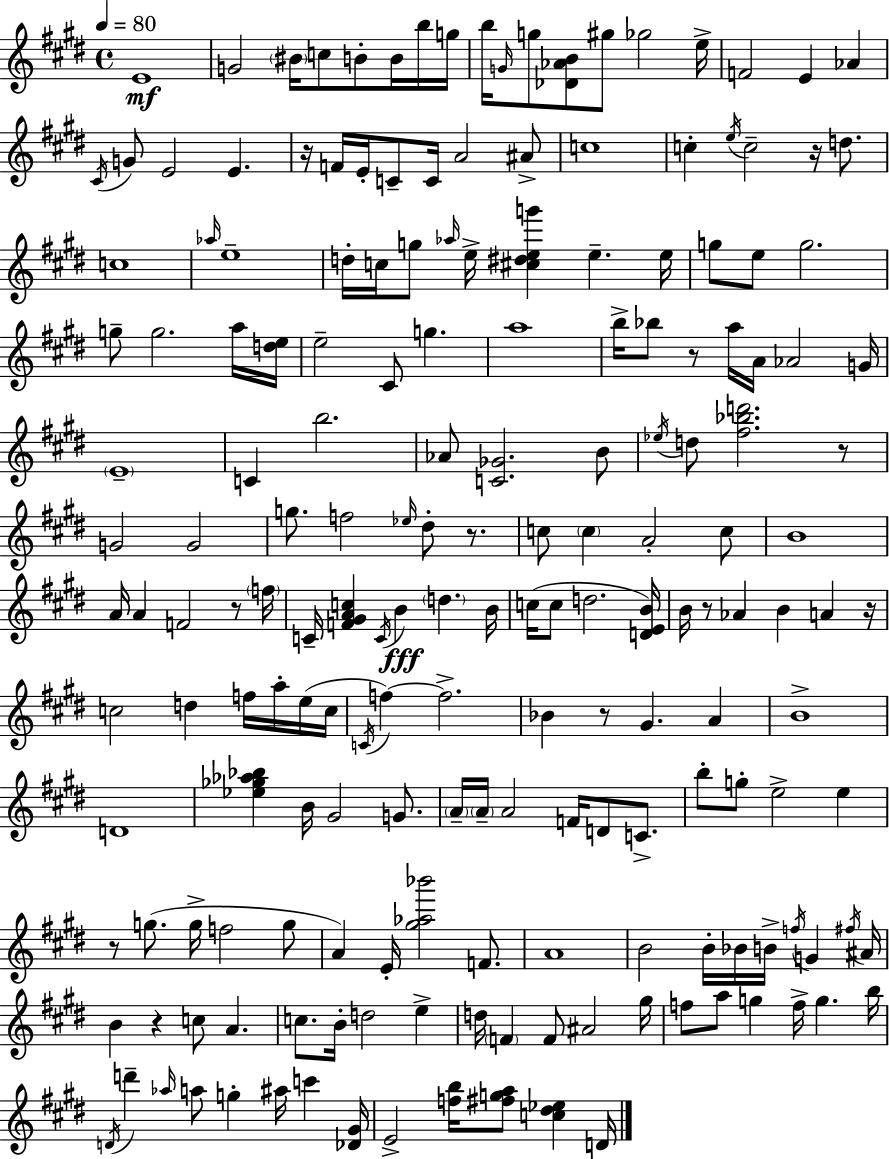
{
  \clef treble
  \time 4/4
  \defaultTimeSignature
  \key e \major
  \tempo 4 = 80
  e'1\mf | g'2 \parenthesize bis'16 c''8 b'8-. b'16 b''16 g''16 | b''16 \grace { g'16 } g''8 <des' aes' b'>8 gis''8 ges''2 e''16-> | f'2 e'4 aes'4 | \break \acciaccatura { cis'16 } g'8 e'2 e'4. | r16 f'16 e'16-. c'8-- c'16 a'2 ais'8-> | c''1 | c''4-. \acciaccatura { e''16 } c''2-- r16 d''8. | \break c''1 | \grace { aes''16 } e''1-- | d''16-. c''16 g''8 \grace { aes''16 } e''16-> <cis'' dis'' e'' g'''>4 e''4.-- e''16 | g''8 e''8 g''2. | \break g''8-- g''2. a''16 <d'' e''>16 | e''2-- cis'8 g''4. | a''1 | b''16-> bes''8 r8 a''16 a'16 aes'2 g'16 | \break \parenthesize e'1-- | c'4 b''2. | aes'8 <c' ges'>2. b'8 | \acciaccatura { ees''16 } d''8 <fis'' bes'' d'''>2. r8 | \break g'2 g'2 | g''8. f''2 \grace { ees''16 } dis''8-. r8. | c''8 \parenthesize c''4 a'2-. c''8 | b'1 | \break a'16 a'4 f'2 r8 \parenthesize f''16 | c'16-- <f' gis' a' c''>4 \acciaccatura { c'16 }\fff b'4 \parenthesize d''4. b'16 | c''16( c''8 d''2. <d' e' b'>16) | b'16 r8 aes'4 b'4 a'4 r16 | \break c''2 d''4 f''16 a''16-. e''16( c''16 | \acciaccatura { c'16 }) f''4~ f''2.-> | bes'4 r8 gis'4. a'4 | b'1-> | \break d'1 | <ees'' ges'' aes'' bes''>4 b'16 gis'2 g'8. | \parenthesize a'16-- \parenthesize a'16-- a'2 f'16 d'8 c'8.-> | b''8-. g''8-. e''2-> e''4 | \break r8 g''8.( g''16-> f''2 g''8 | a'4) e'16-. <gis'' aes'' bes'''>2 f'8. | a'1 | b'2 b'16-. bes'16 b'16-> \acciaccatura { f''16 } g'4 \acciaccatura { fis''16 } ais'16 | \break b'4 r4 c''8 a'4. | c''8. b'16-. d''2 e''4-> | d''16 \parenthesize f'4 f'8 ais'2 gis''16 | f''8 a''8 g''4 f''16-> g''4. b''16 | \break \acciaccatura { d'16 } d'''4-- \grace { aes''16 } a''8 g''4-. ais''16 c'''4 <des' gis'>16 | e'2-> <f'' b''>16 <fis'' g'' a''>8 <c'' dis'' ees''>4 d'16 | \bar "|."
}